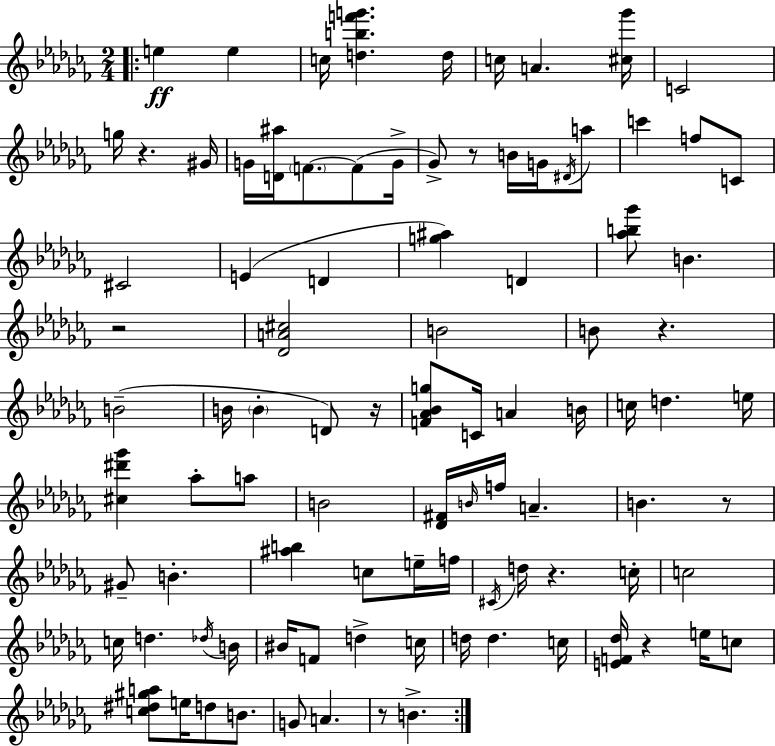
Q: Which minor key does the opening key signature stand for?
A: Ab minor